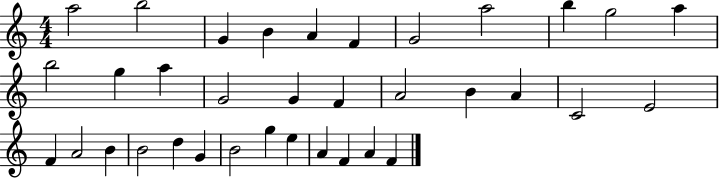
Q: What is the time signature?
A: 4/4